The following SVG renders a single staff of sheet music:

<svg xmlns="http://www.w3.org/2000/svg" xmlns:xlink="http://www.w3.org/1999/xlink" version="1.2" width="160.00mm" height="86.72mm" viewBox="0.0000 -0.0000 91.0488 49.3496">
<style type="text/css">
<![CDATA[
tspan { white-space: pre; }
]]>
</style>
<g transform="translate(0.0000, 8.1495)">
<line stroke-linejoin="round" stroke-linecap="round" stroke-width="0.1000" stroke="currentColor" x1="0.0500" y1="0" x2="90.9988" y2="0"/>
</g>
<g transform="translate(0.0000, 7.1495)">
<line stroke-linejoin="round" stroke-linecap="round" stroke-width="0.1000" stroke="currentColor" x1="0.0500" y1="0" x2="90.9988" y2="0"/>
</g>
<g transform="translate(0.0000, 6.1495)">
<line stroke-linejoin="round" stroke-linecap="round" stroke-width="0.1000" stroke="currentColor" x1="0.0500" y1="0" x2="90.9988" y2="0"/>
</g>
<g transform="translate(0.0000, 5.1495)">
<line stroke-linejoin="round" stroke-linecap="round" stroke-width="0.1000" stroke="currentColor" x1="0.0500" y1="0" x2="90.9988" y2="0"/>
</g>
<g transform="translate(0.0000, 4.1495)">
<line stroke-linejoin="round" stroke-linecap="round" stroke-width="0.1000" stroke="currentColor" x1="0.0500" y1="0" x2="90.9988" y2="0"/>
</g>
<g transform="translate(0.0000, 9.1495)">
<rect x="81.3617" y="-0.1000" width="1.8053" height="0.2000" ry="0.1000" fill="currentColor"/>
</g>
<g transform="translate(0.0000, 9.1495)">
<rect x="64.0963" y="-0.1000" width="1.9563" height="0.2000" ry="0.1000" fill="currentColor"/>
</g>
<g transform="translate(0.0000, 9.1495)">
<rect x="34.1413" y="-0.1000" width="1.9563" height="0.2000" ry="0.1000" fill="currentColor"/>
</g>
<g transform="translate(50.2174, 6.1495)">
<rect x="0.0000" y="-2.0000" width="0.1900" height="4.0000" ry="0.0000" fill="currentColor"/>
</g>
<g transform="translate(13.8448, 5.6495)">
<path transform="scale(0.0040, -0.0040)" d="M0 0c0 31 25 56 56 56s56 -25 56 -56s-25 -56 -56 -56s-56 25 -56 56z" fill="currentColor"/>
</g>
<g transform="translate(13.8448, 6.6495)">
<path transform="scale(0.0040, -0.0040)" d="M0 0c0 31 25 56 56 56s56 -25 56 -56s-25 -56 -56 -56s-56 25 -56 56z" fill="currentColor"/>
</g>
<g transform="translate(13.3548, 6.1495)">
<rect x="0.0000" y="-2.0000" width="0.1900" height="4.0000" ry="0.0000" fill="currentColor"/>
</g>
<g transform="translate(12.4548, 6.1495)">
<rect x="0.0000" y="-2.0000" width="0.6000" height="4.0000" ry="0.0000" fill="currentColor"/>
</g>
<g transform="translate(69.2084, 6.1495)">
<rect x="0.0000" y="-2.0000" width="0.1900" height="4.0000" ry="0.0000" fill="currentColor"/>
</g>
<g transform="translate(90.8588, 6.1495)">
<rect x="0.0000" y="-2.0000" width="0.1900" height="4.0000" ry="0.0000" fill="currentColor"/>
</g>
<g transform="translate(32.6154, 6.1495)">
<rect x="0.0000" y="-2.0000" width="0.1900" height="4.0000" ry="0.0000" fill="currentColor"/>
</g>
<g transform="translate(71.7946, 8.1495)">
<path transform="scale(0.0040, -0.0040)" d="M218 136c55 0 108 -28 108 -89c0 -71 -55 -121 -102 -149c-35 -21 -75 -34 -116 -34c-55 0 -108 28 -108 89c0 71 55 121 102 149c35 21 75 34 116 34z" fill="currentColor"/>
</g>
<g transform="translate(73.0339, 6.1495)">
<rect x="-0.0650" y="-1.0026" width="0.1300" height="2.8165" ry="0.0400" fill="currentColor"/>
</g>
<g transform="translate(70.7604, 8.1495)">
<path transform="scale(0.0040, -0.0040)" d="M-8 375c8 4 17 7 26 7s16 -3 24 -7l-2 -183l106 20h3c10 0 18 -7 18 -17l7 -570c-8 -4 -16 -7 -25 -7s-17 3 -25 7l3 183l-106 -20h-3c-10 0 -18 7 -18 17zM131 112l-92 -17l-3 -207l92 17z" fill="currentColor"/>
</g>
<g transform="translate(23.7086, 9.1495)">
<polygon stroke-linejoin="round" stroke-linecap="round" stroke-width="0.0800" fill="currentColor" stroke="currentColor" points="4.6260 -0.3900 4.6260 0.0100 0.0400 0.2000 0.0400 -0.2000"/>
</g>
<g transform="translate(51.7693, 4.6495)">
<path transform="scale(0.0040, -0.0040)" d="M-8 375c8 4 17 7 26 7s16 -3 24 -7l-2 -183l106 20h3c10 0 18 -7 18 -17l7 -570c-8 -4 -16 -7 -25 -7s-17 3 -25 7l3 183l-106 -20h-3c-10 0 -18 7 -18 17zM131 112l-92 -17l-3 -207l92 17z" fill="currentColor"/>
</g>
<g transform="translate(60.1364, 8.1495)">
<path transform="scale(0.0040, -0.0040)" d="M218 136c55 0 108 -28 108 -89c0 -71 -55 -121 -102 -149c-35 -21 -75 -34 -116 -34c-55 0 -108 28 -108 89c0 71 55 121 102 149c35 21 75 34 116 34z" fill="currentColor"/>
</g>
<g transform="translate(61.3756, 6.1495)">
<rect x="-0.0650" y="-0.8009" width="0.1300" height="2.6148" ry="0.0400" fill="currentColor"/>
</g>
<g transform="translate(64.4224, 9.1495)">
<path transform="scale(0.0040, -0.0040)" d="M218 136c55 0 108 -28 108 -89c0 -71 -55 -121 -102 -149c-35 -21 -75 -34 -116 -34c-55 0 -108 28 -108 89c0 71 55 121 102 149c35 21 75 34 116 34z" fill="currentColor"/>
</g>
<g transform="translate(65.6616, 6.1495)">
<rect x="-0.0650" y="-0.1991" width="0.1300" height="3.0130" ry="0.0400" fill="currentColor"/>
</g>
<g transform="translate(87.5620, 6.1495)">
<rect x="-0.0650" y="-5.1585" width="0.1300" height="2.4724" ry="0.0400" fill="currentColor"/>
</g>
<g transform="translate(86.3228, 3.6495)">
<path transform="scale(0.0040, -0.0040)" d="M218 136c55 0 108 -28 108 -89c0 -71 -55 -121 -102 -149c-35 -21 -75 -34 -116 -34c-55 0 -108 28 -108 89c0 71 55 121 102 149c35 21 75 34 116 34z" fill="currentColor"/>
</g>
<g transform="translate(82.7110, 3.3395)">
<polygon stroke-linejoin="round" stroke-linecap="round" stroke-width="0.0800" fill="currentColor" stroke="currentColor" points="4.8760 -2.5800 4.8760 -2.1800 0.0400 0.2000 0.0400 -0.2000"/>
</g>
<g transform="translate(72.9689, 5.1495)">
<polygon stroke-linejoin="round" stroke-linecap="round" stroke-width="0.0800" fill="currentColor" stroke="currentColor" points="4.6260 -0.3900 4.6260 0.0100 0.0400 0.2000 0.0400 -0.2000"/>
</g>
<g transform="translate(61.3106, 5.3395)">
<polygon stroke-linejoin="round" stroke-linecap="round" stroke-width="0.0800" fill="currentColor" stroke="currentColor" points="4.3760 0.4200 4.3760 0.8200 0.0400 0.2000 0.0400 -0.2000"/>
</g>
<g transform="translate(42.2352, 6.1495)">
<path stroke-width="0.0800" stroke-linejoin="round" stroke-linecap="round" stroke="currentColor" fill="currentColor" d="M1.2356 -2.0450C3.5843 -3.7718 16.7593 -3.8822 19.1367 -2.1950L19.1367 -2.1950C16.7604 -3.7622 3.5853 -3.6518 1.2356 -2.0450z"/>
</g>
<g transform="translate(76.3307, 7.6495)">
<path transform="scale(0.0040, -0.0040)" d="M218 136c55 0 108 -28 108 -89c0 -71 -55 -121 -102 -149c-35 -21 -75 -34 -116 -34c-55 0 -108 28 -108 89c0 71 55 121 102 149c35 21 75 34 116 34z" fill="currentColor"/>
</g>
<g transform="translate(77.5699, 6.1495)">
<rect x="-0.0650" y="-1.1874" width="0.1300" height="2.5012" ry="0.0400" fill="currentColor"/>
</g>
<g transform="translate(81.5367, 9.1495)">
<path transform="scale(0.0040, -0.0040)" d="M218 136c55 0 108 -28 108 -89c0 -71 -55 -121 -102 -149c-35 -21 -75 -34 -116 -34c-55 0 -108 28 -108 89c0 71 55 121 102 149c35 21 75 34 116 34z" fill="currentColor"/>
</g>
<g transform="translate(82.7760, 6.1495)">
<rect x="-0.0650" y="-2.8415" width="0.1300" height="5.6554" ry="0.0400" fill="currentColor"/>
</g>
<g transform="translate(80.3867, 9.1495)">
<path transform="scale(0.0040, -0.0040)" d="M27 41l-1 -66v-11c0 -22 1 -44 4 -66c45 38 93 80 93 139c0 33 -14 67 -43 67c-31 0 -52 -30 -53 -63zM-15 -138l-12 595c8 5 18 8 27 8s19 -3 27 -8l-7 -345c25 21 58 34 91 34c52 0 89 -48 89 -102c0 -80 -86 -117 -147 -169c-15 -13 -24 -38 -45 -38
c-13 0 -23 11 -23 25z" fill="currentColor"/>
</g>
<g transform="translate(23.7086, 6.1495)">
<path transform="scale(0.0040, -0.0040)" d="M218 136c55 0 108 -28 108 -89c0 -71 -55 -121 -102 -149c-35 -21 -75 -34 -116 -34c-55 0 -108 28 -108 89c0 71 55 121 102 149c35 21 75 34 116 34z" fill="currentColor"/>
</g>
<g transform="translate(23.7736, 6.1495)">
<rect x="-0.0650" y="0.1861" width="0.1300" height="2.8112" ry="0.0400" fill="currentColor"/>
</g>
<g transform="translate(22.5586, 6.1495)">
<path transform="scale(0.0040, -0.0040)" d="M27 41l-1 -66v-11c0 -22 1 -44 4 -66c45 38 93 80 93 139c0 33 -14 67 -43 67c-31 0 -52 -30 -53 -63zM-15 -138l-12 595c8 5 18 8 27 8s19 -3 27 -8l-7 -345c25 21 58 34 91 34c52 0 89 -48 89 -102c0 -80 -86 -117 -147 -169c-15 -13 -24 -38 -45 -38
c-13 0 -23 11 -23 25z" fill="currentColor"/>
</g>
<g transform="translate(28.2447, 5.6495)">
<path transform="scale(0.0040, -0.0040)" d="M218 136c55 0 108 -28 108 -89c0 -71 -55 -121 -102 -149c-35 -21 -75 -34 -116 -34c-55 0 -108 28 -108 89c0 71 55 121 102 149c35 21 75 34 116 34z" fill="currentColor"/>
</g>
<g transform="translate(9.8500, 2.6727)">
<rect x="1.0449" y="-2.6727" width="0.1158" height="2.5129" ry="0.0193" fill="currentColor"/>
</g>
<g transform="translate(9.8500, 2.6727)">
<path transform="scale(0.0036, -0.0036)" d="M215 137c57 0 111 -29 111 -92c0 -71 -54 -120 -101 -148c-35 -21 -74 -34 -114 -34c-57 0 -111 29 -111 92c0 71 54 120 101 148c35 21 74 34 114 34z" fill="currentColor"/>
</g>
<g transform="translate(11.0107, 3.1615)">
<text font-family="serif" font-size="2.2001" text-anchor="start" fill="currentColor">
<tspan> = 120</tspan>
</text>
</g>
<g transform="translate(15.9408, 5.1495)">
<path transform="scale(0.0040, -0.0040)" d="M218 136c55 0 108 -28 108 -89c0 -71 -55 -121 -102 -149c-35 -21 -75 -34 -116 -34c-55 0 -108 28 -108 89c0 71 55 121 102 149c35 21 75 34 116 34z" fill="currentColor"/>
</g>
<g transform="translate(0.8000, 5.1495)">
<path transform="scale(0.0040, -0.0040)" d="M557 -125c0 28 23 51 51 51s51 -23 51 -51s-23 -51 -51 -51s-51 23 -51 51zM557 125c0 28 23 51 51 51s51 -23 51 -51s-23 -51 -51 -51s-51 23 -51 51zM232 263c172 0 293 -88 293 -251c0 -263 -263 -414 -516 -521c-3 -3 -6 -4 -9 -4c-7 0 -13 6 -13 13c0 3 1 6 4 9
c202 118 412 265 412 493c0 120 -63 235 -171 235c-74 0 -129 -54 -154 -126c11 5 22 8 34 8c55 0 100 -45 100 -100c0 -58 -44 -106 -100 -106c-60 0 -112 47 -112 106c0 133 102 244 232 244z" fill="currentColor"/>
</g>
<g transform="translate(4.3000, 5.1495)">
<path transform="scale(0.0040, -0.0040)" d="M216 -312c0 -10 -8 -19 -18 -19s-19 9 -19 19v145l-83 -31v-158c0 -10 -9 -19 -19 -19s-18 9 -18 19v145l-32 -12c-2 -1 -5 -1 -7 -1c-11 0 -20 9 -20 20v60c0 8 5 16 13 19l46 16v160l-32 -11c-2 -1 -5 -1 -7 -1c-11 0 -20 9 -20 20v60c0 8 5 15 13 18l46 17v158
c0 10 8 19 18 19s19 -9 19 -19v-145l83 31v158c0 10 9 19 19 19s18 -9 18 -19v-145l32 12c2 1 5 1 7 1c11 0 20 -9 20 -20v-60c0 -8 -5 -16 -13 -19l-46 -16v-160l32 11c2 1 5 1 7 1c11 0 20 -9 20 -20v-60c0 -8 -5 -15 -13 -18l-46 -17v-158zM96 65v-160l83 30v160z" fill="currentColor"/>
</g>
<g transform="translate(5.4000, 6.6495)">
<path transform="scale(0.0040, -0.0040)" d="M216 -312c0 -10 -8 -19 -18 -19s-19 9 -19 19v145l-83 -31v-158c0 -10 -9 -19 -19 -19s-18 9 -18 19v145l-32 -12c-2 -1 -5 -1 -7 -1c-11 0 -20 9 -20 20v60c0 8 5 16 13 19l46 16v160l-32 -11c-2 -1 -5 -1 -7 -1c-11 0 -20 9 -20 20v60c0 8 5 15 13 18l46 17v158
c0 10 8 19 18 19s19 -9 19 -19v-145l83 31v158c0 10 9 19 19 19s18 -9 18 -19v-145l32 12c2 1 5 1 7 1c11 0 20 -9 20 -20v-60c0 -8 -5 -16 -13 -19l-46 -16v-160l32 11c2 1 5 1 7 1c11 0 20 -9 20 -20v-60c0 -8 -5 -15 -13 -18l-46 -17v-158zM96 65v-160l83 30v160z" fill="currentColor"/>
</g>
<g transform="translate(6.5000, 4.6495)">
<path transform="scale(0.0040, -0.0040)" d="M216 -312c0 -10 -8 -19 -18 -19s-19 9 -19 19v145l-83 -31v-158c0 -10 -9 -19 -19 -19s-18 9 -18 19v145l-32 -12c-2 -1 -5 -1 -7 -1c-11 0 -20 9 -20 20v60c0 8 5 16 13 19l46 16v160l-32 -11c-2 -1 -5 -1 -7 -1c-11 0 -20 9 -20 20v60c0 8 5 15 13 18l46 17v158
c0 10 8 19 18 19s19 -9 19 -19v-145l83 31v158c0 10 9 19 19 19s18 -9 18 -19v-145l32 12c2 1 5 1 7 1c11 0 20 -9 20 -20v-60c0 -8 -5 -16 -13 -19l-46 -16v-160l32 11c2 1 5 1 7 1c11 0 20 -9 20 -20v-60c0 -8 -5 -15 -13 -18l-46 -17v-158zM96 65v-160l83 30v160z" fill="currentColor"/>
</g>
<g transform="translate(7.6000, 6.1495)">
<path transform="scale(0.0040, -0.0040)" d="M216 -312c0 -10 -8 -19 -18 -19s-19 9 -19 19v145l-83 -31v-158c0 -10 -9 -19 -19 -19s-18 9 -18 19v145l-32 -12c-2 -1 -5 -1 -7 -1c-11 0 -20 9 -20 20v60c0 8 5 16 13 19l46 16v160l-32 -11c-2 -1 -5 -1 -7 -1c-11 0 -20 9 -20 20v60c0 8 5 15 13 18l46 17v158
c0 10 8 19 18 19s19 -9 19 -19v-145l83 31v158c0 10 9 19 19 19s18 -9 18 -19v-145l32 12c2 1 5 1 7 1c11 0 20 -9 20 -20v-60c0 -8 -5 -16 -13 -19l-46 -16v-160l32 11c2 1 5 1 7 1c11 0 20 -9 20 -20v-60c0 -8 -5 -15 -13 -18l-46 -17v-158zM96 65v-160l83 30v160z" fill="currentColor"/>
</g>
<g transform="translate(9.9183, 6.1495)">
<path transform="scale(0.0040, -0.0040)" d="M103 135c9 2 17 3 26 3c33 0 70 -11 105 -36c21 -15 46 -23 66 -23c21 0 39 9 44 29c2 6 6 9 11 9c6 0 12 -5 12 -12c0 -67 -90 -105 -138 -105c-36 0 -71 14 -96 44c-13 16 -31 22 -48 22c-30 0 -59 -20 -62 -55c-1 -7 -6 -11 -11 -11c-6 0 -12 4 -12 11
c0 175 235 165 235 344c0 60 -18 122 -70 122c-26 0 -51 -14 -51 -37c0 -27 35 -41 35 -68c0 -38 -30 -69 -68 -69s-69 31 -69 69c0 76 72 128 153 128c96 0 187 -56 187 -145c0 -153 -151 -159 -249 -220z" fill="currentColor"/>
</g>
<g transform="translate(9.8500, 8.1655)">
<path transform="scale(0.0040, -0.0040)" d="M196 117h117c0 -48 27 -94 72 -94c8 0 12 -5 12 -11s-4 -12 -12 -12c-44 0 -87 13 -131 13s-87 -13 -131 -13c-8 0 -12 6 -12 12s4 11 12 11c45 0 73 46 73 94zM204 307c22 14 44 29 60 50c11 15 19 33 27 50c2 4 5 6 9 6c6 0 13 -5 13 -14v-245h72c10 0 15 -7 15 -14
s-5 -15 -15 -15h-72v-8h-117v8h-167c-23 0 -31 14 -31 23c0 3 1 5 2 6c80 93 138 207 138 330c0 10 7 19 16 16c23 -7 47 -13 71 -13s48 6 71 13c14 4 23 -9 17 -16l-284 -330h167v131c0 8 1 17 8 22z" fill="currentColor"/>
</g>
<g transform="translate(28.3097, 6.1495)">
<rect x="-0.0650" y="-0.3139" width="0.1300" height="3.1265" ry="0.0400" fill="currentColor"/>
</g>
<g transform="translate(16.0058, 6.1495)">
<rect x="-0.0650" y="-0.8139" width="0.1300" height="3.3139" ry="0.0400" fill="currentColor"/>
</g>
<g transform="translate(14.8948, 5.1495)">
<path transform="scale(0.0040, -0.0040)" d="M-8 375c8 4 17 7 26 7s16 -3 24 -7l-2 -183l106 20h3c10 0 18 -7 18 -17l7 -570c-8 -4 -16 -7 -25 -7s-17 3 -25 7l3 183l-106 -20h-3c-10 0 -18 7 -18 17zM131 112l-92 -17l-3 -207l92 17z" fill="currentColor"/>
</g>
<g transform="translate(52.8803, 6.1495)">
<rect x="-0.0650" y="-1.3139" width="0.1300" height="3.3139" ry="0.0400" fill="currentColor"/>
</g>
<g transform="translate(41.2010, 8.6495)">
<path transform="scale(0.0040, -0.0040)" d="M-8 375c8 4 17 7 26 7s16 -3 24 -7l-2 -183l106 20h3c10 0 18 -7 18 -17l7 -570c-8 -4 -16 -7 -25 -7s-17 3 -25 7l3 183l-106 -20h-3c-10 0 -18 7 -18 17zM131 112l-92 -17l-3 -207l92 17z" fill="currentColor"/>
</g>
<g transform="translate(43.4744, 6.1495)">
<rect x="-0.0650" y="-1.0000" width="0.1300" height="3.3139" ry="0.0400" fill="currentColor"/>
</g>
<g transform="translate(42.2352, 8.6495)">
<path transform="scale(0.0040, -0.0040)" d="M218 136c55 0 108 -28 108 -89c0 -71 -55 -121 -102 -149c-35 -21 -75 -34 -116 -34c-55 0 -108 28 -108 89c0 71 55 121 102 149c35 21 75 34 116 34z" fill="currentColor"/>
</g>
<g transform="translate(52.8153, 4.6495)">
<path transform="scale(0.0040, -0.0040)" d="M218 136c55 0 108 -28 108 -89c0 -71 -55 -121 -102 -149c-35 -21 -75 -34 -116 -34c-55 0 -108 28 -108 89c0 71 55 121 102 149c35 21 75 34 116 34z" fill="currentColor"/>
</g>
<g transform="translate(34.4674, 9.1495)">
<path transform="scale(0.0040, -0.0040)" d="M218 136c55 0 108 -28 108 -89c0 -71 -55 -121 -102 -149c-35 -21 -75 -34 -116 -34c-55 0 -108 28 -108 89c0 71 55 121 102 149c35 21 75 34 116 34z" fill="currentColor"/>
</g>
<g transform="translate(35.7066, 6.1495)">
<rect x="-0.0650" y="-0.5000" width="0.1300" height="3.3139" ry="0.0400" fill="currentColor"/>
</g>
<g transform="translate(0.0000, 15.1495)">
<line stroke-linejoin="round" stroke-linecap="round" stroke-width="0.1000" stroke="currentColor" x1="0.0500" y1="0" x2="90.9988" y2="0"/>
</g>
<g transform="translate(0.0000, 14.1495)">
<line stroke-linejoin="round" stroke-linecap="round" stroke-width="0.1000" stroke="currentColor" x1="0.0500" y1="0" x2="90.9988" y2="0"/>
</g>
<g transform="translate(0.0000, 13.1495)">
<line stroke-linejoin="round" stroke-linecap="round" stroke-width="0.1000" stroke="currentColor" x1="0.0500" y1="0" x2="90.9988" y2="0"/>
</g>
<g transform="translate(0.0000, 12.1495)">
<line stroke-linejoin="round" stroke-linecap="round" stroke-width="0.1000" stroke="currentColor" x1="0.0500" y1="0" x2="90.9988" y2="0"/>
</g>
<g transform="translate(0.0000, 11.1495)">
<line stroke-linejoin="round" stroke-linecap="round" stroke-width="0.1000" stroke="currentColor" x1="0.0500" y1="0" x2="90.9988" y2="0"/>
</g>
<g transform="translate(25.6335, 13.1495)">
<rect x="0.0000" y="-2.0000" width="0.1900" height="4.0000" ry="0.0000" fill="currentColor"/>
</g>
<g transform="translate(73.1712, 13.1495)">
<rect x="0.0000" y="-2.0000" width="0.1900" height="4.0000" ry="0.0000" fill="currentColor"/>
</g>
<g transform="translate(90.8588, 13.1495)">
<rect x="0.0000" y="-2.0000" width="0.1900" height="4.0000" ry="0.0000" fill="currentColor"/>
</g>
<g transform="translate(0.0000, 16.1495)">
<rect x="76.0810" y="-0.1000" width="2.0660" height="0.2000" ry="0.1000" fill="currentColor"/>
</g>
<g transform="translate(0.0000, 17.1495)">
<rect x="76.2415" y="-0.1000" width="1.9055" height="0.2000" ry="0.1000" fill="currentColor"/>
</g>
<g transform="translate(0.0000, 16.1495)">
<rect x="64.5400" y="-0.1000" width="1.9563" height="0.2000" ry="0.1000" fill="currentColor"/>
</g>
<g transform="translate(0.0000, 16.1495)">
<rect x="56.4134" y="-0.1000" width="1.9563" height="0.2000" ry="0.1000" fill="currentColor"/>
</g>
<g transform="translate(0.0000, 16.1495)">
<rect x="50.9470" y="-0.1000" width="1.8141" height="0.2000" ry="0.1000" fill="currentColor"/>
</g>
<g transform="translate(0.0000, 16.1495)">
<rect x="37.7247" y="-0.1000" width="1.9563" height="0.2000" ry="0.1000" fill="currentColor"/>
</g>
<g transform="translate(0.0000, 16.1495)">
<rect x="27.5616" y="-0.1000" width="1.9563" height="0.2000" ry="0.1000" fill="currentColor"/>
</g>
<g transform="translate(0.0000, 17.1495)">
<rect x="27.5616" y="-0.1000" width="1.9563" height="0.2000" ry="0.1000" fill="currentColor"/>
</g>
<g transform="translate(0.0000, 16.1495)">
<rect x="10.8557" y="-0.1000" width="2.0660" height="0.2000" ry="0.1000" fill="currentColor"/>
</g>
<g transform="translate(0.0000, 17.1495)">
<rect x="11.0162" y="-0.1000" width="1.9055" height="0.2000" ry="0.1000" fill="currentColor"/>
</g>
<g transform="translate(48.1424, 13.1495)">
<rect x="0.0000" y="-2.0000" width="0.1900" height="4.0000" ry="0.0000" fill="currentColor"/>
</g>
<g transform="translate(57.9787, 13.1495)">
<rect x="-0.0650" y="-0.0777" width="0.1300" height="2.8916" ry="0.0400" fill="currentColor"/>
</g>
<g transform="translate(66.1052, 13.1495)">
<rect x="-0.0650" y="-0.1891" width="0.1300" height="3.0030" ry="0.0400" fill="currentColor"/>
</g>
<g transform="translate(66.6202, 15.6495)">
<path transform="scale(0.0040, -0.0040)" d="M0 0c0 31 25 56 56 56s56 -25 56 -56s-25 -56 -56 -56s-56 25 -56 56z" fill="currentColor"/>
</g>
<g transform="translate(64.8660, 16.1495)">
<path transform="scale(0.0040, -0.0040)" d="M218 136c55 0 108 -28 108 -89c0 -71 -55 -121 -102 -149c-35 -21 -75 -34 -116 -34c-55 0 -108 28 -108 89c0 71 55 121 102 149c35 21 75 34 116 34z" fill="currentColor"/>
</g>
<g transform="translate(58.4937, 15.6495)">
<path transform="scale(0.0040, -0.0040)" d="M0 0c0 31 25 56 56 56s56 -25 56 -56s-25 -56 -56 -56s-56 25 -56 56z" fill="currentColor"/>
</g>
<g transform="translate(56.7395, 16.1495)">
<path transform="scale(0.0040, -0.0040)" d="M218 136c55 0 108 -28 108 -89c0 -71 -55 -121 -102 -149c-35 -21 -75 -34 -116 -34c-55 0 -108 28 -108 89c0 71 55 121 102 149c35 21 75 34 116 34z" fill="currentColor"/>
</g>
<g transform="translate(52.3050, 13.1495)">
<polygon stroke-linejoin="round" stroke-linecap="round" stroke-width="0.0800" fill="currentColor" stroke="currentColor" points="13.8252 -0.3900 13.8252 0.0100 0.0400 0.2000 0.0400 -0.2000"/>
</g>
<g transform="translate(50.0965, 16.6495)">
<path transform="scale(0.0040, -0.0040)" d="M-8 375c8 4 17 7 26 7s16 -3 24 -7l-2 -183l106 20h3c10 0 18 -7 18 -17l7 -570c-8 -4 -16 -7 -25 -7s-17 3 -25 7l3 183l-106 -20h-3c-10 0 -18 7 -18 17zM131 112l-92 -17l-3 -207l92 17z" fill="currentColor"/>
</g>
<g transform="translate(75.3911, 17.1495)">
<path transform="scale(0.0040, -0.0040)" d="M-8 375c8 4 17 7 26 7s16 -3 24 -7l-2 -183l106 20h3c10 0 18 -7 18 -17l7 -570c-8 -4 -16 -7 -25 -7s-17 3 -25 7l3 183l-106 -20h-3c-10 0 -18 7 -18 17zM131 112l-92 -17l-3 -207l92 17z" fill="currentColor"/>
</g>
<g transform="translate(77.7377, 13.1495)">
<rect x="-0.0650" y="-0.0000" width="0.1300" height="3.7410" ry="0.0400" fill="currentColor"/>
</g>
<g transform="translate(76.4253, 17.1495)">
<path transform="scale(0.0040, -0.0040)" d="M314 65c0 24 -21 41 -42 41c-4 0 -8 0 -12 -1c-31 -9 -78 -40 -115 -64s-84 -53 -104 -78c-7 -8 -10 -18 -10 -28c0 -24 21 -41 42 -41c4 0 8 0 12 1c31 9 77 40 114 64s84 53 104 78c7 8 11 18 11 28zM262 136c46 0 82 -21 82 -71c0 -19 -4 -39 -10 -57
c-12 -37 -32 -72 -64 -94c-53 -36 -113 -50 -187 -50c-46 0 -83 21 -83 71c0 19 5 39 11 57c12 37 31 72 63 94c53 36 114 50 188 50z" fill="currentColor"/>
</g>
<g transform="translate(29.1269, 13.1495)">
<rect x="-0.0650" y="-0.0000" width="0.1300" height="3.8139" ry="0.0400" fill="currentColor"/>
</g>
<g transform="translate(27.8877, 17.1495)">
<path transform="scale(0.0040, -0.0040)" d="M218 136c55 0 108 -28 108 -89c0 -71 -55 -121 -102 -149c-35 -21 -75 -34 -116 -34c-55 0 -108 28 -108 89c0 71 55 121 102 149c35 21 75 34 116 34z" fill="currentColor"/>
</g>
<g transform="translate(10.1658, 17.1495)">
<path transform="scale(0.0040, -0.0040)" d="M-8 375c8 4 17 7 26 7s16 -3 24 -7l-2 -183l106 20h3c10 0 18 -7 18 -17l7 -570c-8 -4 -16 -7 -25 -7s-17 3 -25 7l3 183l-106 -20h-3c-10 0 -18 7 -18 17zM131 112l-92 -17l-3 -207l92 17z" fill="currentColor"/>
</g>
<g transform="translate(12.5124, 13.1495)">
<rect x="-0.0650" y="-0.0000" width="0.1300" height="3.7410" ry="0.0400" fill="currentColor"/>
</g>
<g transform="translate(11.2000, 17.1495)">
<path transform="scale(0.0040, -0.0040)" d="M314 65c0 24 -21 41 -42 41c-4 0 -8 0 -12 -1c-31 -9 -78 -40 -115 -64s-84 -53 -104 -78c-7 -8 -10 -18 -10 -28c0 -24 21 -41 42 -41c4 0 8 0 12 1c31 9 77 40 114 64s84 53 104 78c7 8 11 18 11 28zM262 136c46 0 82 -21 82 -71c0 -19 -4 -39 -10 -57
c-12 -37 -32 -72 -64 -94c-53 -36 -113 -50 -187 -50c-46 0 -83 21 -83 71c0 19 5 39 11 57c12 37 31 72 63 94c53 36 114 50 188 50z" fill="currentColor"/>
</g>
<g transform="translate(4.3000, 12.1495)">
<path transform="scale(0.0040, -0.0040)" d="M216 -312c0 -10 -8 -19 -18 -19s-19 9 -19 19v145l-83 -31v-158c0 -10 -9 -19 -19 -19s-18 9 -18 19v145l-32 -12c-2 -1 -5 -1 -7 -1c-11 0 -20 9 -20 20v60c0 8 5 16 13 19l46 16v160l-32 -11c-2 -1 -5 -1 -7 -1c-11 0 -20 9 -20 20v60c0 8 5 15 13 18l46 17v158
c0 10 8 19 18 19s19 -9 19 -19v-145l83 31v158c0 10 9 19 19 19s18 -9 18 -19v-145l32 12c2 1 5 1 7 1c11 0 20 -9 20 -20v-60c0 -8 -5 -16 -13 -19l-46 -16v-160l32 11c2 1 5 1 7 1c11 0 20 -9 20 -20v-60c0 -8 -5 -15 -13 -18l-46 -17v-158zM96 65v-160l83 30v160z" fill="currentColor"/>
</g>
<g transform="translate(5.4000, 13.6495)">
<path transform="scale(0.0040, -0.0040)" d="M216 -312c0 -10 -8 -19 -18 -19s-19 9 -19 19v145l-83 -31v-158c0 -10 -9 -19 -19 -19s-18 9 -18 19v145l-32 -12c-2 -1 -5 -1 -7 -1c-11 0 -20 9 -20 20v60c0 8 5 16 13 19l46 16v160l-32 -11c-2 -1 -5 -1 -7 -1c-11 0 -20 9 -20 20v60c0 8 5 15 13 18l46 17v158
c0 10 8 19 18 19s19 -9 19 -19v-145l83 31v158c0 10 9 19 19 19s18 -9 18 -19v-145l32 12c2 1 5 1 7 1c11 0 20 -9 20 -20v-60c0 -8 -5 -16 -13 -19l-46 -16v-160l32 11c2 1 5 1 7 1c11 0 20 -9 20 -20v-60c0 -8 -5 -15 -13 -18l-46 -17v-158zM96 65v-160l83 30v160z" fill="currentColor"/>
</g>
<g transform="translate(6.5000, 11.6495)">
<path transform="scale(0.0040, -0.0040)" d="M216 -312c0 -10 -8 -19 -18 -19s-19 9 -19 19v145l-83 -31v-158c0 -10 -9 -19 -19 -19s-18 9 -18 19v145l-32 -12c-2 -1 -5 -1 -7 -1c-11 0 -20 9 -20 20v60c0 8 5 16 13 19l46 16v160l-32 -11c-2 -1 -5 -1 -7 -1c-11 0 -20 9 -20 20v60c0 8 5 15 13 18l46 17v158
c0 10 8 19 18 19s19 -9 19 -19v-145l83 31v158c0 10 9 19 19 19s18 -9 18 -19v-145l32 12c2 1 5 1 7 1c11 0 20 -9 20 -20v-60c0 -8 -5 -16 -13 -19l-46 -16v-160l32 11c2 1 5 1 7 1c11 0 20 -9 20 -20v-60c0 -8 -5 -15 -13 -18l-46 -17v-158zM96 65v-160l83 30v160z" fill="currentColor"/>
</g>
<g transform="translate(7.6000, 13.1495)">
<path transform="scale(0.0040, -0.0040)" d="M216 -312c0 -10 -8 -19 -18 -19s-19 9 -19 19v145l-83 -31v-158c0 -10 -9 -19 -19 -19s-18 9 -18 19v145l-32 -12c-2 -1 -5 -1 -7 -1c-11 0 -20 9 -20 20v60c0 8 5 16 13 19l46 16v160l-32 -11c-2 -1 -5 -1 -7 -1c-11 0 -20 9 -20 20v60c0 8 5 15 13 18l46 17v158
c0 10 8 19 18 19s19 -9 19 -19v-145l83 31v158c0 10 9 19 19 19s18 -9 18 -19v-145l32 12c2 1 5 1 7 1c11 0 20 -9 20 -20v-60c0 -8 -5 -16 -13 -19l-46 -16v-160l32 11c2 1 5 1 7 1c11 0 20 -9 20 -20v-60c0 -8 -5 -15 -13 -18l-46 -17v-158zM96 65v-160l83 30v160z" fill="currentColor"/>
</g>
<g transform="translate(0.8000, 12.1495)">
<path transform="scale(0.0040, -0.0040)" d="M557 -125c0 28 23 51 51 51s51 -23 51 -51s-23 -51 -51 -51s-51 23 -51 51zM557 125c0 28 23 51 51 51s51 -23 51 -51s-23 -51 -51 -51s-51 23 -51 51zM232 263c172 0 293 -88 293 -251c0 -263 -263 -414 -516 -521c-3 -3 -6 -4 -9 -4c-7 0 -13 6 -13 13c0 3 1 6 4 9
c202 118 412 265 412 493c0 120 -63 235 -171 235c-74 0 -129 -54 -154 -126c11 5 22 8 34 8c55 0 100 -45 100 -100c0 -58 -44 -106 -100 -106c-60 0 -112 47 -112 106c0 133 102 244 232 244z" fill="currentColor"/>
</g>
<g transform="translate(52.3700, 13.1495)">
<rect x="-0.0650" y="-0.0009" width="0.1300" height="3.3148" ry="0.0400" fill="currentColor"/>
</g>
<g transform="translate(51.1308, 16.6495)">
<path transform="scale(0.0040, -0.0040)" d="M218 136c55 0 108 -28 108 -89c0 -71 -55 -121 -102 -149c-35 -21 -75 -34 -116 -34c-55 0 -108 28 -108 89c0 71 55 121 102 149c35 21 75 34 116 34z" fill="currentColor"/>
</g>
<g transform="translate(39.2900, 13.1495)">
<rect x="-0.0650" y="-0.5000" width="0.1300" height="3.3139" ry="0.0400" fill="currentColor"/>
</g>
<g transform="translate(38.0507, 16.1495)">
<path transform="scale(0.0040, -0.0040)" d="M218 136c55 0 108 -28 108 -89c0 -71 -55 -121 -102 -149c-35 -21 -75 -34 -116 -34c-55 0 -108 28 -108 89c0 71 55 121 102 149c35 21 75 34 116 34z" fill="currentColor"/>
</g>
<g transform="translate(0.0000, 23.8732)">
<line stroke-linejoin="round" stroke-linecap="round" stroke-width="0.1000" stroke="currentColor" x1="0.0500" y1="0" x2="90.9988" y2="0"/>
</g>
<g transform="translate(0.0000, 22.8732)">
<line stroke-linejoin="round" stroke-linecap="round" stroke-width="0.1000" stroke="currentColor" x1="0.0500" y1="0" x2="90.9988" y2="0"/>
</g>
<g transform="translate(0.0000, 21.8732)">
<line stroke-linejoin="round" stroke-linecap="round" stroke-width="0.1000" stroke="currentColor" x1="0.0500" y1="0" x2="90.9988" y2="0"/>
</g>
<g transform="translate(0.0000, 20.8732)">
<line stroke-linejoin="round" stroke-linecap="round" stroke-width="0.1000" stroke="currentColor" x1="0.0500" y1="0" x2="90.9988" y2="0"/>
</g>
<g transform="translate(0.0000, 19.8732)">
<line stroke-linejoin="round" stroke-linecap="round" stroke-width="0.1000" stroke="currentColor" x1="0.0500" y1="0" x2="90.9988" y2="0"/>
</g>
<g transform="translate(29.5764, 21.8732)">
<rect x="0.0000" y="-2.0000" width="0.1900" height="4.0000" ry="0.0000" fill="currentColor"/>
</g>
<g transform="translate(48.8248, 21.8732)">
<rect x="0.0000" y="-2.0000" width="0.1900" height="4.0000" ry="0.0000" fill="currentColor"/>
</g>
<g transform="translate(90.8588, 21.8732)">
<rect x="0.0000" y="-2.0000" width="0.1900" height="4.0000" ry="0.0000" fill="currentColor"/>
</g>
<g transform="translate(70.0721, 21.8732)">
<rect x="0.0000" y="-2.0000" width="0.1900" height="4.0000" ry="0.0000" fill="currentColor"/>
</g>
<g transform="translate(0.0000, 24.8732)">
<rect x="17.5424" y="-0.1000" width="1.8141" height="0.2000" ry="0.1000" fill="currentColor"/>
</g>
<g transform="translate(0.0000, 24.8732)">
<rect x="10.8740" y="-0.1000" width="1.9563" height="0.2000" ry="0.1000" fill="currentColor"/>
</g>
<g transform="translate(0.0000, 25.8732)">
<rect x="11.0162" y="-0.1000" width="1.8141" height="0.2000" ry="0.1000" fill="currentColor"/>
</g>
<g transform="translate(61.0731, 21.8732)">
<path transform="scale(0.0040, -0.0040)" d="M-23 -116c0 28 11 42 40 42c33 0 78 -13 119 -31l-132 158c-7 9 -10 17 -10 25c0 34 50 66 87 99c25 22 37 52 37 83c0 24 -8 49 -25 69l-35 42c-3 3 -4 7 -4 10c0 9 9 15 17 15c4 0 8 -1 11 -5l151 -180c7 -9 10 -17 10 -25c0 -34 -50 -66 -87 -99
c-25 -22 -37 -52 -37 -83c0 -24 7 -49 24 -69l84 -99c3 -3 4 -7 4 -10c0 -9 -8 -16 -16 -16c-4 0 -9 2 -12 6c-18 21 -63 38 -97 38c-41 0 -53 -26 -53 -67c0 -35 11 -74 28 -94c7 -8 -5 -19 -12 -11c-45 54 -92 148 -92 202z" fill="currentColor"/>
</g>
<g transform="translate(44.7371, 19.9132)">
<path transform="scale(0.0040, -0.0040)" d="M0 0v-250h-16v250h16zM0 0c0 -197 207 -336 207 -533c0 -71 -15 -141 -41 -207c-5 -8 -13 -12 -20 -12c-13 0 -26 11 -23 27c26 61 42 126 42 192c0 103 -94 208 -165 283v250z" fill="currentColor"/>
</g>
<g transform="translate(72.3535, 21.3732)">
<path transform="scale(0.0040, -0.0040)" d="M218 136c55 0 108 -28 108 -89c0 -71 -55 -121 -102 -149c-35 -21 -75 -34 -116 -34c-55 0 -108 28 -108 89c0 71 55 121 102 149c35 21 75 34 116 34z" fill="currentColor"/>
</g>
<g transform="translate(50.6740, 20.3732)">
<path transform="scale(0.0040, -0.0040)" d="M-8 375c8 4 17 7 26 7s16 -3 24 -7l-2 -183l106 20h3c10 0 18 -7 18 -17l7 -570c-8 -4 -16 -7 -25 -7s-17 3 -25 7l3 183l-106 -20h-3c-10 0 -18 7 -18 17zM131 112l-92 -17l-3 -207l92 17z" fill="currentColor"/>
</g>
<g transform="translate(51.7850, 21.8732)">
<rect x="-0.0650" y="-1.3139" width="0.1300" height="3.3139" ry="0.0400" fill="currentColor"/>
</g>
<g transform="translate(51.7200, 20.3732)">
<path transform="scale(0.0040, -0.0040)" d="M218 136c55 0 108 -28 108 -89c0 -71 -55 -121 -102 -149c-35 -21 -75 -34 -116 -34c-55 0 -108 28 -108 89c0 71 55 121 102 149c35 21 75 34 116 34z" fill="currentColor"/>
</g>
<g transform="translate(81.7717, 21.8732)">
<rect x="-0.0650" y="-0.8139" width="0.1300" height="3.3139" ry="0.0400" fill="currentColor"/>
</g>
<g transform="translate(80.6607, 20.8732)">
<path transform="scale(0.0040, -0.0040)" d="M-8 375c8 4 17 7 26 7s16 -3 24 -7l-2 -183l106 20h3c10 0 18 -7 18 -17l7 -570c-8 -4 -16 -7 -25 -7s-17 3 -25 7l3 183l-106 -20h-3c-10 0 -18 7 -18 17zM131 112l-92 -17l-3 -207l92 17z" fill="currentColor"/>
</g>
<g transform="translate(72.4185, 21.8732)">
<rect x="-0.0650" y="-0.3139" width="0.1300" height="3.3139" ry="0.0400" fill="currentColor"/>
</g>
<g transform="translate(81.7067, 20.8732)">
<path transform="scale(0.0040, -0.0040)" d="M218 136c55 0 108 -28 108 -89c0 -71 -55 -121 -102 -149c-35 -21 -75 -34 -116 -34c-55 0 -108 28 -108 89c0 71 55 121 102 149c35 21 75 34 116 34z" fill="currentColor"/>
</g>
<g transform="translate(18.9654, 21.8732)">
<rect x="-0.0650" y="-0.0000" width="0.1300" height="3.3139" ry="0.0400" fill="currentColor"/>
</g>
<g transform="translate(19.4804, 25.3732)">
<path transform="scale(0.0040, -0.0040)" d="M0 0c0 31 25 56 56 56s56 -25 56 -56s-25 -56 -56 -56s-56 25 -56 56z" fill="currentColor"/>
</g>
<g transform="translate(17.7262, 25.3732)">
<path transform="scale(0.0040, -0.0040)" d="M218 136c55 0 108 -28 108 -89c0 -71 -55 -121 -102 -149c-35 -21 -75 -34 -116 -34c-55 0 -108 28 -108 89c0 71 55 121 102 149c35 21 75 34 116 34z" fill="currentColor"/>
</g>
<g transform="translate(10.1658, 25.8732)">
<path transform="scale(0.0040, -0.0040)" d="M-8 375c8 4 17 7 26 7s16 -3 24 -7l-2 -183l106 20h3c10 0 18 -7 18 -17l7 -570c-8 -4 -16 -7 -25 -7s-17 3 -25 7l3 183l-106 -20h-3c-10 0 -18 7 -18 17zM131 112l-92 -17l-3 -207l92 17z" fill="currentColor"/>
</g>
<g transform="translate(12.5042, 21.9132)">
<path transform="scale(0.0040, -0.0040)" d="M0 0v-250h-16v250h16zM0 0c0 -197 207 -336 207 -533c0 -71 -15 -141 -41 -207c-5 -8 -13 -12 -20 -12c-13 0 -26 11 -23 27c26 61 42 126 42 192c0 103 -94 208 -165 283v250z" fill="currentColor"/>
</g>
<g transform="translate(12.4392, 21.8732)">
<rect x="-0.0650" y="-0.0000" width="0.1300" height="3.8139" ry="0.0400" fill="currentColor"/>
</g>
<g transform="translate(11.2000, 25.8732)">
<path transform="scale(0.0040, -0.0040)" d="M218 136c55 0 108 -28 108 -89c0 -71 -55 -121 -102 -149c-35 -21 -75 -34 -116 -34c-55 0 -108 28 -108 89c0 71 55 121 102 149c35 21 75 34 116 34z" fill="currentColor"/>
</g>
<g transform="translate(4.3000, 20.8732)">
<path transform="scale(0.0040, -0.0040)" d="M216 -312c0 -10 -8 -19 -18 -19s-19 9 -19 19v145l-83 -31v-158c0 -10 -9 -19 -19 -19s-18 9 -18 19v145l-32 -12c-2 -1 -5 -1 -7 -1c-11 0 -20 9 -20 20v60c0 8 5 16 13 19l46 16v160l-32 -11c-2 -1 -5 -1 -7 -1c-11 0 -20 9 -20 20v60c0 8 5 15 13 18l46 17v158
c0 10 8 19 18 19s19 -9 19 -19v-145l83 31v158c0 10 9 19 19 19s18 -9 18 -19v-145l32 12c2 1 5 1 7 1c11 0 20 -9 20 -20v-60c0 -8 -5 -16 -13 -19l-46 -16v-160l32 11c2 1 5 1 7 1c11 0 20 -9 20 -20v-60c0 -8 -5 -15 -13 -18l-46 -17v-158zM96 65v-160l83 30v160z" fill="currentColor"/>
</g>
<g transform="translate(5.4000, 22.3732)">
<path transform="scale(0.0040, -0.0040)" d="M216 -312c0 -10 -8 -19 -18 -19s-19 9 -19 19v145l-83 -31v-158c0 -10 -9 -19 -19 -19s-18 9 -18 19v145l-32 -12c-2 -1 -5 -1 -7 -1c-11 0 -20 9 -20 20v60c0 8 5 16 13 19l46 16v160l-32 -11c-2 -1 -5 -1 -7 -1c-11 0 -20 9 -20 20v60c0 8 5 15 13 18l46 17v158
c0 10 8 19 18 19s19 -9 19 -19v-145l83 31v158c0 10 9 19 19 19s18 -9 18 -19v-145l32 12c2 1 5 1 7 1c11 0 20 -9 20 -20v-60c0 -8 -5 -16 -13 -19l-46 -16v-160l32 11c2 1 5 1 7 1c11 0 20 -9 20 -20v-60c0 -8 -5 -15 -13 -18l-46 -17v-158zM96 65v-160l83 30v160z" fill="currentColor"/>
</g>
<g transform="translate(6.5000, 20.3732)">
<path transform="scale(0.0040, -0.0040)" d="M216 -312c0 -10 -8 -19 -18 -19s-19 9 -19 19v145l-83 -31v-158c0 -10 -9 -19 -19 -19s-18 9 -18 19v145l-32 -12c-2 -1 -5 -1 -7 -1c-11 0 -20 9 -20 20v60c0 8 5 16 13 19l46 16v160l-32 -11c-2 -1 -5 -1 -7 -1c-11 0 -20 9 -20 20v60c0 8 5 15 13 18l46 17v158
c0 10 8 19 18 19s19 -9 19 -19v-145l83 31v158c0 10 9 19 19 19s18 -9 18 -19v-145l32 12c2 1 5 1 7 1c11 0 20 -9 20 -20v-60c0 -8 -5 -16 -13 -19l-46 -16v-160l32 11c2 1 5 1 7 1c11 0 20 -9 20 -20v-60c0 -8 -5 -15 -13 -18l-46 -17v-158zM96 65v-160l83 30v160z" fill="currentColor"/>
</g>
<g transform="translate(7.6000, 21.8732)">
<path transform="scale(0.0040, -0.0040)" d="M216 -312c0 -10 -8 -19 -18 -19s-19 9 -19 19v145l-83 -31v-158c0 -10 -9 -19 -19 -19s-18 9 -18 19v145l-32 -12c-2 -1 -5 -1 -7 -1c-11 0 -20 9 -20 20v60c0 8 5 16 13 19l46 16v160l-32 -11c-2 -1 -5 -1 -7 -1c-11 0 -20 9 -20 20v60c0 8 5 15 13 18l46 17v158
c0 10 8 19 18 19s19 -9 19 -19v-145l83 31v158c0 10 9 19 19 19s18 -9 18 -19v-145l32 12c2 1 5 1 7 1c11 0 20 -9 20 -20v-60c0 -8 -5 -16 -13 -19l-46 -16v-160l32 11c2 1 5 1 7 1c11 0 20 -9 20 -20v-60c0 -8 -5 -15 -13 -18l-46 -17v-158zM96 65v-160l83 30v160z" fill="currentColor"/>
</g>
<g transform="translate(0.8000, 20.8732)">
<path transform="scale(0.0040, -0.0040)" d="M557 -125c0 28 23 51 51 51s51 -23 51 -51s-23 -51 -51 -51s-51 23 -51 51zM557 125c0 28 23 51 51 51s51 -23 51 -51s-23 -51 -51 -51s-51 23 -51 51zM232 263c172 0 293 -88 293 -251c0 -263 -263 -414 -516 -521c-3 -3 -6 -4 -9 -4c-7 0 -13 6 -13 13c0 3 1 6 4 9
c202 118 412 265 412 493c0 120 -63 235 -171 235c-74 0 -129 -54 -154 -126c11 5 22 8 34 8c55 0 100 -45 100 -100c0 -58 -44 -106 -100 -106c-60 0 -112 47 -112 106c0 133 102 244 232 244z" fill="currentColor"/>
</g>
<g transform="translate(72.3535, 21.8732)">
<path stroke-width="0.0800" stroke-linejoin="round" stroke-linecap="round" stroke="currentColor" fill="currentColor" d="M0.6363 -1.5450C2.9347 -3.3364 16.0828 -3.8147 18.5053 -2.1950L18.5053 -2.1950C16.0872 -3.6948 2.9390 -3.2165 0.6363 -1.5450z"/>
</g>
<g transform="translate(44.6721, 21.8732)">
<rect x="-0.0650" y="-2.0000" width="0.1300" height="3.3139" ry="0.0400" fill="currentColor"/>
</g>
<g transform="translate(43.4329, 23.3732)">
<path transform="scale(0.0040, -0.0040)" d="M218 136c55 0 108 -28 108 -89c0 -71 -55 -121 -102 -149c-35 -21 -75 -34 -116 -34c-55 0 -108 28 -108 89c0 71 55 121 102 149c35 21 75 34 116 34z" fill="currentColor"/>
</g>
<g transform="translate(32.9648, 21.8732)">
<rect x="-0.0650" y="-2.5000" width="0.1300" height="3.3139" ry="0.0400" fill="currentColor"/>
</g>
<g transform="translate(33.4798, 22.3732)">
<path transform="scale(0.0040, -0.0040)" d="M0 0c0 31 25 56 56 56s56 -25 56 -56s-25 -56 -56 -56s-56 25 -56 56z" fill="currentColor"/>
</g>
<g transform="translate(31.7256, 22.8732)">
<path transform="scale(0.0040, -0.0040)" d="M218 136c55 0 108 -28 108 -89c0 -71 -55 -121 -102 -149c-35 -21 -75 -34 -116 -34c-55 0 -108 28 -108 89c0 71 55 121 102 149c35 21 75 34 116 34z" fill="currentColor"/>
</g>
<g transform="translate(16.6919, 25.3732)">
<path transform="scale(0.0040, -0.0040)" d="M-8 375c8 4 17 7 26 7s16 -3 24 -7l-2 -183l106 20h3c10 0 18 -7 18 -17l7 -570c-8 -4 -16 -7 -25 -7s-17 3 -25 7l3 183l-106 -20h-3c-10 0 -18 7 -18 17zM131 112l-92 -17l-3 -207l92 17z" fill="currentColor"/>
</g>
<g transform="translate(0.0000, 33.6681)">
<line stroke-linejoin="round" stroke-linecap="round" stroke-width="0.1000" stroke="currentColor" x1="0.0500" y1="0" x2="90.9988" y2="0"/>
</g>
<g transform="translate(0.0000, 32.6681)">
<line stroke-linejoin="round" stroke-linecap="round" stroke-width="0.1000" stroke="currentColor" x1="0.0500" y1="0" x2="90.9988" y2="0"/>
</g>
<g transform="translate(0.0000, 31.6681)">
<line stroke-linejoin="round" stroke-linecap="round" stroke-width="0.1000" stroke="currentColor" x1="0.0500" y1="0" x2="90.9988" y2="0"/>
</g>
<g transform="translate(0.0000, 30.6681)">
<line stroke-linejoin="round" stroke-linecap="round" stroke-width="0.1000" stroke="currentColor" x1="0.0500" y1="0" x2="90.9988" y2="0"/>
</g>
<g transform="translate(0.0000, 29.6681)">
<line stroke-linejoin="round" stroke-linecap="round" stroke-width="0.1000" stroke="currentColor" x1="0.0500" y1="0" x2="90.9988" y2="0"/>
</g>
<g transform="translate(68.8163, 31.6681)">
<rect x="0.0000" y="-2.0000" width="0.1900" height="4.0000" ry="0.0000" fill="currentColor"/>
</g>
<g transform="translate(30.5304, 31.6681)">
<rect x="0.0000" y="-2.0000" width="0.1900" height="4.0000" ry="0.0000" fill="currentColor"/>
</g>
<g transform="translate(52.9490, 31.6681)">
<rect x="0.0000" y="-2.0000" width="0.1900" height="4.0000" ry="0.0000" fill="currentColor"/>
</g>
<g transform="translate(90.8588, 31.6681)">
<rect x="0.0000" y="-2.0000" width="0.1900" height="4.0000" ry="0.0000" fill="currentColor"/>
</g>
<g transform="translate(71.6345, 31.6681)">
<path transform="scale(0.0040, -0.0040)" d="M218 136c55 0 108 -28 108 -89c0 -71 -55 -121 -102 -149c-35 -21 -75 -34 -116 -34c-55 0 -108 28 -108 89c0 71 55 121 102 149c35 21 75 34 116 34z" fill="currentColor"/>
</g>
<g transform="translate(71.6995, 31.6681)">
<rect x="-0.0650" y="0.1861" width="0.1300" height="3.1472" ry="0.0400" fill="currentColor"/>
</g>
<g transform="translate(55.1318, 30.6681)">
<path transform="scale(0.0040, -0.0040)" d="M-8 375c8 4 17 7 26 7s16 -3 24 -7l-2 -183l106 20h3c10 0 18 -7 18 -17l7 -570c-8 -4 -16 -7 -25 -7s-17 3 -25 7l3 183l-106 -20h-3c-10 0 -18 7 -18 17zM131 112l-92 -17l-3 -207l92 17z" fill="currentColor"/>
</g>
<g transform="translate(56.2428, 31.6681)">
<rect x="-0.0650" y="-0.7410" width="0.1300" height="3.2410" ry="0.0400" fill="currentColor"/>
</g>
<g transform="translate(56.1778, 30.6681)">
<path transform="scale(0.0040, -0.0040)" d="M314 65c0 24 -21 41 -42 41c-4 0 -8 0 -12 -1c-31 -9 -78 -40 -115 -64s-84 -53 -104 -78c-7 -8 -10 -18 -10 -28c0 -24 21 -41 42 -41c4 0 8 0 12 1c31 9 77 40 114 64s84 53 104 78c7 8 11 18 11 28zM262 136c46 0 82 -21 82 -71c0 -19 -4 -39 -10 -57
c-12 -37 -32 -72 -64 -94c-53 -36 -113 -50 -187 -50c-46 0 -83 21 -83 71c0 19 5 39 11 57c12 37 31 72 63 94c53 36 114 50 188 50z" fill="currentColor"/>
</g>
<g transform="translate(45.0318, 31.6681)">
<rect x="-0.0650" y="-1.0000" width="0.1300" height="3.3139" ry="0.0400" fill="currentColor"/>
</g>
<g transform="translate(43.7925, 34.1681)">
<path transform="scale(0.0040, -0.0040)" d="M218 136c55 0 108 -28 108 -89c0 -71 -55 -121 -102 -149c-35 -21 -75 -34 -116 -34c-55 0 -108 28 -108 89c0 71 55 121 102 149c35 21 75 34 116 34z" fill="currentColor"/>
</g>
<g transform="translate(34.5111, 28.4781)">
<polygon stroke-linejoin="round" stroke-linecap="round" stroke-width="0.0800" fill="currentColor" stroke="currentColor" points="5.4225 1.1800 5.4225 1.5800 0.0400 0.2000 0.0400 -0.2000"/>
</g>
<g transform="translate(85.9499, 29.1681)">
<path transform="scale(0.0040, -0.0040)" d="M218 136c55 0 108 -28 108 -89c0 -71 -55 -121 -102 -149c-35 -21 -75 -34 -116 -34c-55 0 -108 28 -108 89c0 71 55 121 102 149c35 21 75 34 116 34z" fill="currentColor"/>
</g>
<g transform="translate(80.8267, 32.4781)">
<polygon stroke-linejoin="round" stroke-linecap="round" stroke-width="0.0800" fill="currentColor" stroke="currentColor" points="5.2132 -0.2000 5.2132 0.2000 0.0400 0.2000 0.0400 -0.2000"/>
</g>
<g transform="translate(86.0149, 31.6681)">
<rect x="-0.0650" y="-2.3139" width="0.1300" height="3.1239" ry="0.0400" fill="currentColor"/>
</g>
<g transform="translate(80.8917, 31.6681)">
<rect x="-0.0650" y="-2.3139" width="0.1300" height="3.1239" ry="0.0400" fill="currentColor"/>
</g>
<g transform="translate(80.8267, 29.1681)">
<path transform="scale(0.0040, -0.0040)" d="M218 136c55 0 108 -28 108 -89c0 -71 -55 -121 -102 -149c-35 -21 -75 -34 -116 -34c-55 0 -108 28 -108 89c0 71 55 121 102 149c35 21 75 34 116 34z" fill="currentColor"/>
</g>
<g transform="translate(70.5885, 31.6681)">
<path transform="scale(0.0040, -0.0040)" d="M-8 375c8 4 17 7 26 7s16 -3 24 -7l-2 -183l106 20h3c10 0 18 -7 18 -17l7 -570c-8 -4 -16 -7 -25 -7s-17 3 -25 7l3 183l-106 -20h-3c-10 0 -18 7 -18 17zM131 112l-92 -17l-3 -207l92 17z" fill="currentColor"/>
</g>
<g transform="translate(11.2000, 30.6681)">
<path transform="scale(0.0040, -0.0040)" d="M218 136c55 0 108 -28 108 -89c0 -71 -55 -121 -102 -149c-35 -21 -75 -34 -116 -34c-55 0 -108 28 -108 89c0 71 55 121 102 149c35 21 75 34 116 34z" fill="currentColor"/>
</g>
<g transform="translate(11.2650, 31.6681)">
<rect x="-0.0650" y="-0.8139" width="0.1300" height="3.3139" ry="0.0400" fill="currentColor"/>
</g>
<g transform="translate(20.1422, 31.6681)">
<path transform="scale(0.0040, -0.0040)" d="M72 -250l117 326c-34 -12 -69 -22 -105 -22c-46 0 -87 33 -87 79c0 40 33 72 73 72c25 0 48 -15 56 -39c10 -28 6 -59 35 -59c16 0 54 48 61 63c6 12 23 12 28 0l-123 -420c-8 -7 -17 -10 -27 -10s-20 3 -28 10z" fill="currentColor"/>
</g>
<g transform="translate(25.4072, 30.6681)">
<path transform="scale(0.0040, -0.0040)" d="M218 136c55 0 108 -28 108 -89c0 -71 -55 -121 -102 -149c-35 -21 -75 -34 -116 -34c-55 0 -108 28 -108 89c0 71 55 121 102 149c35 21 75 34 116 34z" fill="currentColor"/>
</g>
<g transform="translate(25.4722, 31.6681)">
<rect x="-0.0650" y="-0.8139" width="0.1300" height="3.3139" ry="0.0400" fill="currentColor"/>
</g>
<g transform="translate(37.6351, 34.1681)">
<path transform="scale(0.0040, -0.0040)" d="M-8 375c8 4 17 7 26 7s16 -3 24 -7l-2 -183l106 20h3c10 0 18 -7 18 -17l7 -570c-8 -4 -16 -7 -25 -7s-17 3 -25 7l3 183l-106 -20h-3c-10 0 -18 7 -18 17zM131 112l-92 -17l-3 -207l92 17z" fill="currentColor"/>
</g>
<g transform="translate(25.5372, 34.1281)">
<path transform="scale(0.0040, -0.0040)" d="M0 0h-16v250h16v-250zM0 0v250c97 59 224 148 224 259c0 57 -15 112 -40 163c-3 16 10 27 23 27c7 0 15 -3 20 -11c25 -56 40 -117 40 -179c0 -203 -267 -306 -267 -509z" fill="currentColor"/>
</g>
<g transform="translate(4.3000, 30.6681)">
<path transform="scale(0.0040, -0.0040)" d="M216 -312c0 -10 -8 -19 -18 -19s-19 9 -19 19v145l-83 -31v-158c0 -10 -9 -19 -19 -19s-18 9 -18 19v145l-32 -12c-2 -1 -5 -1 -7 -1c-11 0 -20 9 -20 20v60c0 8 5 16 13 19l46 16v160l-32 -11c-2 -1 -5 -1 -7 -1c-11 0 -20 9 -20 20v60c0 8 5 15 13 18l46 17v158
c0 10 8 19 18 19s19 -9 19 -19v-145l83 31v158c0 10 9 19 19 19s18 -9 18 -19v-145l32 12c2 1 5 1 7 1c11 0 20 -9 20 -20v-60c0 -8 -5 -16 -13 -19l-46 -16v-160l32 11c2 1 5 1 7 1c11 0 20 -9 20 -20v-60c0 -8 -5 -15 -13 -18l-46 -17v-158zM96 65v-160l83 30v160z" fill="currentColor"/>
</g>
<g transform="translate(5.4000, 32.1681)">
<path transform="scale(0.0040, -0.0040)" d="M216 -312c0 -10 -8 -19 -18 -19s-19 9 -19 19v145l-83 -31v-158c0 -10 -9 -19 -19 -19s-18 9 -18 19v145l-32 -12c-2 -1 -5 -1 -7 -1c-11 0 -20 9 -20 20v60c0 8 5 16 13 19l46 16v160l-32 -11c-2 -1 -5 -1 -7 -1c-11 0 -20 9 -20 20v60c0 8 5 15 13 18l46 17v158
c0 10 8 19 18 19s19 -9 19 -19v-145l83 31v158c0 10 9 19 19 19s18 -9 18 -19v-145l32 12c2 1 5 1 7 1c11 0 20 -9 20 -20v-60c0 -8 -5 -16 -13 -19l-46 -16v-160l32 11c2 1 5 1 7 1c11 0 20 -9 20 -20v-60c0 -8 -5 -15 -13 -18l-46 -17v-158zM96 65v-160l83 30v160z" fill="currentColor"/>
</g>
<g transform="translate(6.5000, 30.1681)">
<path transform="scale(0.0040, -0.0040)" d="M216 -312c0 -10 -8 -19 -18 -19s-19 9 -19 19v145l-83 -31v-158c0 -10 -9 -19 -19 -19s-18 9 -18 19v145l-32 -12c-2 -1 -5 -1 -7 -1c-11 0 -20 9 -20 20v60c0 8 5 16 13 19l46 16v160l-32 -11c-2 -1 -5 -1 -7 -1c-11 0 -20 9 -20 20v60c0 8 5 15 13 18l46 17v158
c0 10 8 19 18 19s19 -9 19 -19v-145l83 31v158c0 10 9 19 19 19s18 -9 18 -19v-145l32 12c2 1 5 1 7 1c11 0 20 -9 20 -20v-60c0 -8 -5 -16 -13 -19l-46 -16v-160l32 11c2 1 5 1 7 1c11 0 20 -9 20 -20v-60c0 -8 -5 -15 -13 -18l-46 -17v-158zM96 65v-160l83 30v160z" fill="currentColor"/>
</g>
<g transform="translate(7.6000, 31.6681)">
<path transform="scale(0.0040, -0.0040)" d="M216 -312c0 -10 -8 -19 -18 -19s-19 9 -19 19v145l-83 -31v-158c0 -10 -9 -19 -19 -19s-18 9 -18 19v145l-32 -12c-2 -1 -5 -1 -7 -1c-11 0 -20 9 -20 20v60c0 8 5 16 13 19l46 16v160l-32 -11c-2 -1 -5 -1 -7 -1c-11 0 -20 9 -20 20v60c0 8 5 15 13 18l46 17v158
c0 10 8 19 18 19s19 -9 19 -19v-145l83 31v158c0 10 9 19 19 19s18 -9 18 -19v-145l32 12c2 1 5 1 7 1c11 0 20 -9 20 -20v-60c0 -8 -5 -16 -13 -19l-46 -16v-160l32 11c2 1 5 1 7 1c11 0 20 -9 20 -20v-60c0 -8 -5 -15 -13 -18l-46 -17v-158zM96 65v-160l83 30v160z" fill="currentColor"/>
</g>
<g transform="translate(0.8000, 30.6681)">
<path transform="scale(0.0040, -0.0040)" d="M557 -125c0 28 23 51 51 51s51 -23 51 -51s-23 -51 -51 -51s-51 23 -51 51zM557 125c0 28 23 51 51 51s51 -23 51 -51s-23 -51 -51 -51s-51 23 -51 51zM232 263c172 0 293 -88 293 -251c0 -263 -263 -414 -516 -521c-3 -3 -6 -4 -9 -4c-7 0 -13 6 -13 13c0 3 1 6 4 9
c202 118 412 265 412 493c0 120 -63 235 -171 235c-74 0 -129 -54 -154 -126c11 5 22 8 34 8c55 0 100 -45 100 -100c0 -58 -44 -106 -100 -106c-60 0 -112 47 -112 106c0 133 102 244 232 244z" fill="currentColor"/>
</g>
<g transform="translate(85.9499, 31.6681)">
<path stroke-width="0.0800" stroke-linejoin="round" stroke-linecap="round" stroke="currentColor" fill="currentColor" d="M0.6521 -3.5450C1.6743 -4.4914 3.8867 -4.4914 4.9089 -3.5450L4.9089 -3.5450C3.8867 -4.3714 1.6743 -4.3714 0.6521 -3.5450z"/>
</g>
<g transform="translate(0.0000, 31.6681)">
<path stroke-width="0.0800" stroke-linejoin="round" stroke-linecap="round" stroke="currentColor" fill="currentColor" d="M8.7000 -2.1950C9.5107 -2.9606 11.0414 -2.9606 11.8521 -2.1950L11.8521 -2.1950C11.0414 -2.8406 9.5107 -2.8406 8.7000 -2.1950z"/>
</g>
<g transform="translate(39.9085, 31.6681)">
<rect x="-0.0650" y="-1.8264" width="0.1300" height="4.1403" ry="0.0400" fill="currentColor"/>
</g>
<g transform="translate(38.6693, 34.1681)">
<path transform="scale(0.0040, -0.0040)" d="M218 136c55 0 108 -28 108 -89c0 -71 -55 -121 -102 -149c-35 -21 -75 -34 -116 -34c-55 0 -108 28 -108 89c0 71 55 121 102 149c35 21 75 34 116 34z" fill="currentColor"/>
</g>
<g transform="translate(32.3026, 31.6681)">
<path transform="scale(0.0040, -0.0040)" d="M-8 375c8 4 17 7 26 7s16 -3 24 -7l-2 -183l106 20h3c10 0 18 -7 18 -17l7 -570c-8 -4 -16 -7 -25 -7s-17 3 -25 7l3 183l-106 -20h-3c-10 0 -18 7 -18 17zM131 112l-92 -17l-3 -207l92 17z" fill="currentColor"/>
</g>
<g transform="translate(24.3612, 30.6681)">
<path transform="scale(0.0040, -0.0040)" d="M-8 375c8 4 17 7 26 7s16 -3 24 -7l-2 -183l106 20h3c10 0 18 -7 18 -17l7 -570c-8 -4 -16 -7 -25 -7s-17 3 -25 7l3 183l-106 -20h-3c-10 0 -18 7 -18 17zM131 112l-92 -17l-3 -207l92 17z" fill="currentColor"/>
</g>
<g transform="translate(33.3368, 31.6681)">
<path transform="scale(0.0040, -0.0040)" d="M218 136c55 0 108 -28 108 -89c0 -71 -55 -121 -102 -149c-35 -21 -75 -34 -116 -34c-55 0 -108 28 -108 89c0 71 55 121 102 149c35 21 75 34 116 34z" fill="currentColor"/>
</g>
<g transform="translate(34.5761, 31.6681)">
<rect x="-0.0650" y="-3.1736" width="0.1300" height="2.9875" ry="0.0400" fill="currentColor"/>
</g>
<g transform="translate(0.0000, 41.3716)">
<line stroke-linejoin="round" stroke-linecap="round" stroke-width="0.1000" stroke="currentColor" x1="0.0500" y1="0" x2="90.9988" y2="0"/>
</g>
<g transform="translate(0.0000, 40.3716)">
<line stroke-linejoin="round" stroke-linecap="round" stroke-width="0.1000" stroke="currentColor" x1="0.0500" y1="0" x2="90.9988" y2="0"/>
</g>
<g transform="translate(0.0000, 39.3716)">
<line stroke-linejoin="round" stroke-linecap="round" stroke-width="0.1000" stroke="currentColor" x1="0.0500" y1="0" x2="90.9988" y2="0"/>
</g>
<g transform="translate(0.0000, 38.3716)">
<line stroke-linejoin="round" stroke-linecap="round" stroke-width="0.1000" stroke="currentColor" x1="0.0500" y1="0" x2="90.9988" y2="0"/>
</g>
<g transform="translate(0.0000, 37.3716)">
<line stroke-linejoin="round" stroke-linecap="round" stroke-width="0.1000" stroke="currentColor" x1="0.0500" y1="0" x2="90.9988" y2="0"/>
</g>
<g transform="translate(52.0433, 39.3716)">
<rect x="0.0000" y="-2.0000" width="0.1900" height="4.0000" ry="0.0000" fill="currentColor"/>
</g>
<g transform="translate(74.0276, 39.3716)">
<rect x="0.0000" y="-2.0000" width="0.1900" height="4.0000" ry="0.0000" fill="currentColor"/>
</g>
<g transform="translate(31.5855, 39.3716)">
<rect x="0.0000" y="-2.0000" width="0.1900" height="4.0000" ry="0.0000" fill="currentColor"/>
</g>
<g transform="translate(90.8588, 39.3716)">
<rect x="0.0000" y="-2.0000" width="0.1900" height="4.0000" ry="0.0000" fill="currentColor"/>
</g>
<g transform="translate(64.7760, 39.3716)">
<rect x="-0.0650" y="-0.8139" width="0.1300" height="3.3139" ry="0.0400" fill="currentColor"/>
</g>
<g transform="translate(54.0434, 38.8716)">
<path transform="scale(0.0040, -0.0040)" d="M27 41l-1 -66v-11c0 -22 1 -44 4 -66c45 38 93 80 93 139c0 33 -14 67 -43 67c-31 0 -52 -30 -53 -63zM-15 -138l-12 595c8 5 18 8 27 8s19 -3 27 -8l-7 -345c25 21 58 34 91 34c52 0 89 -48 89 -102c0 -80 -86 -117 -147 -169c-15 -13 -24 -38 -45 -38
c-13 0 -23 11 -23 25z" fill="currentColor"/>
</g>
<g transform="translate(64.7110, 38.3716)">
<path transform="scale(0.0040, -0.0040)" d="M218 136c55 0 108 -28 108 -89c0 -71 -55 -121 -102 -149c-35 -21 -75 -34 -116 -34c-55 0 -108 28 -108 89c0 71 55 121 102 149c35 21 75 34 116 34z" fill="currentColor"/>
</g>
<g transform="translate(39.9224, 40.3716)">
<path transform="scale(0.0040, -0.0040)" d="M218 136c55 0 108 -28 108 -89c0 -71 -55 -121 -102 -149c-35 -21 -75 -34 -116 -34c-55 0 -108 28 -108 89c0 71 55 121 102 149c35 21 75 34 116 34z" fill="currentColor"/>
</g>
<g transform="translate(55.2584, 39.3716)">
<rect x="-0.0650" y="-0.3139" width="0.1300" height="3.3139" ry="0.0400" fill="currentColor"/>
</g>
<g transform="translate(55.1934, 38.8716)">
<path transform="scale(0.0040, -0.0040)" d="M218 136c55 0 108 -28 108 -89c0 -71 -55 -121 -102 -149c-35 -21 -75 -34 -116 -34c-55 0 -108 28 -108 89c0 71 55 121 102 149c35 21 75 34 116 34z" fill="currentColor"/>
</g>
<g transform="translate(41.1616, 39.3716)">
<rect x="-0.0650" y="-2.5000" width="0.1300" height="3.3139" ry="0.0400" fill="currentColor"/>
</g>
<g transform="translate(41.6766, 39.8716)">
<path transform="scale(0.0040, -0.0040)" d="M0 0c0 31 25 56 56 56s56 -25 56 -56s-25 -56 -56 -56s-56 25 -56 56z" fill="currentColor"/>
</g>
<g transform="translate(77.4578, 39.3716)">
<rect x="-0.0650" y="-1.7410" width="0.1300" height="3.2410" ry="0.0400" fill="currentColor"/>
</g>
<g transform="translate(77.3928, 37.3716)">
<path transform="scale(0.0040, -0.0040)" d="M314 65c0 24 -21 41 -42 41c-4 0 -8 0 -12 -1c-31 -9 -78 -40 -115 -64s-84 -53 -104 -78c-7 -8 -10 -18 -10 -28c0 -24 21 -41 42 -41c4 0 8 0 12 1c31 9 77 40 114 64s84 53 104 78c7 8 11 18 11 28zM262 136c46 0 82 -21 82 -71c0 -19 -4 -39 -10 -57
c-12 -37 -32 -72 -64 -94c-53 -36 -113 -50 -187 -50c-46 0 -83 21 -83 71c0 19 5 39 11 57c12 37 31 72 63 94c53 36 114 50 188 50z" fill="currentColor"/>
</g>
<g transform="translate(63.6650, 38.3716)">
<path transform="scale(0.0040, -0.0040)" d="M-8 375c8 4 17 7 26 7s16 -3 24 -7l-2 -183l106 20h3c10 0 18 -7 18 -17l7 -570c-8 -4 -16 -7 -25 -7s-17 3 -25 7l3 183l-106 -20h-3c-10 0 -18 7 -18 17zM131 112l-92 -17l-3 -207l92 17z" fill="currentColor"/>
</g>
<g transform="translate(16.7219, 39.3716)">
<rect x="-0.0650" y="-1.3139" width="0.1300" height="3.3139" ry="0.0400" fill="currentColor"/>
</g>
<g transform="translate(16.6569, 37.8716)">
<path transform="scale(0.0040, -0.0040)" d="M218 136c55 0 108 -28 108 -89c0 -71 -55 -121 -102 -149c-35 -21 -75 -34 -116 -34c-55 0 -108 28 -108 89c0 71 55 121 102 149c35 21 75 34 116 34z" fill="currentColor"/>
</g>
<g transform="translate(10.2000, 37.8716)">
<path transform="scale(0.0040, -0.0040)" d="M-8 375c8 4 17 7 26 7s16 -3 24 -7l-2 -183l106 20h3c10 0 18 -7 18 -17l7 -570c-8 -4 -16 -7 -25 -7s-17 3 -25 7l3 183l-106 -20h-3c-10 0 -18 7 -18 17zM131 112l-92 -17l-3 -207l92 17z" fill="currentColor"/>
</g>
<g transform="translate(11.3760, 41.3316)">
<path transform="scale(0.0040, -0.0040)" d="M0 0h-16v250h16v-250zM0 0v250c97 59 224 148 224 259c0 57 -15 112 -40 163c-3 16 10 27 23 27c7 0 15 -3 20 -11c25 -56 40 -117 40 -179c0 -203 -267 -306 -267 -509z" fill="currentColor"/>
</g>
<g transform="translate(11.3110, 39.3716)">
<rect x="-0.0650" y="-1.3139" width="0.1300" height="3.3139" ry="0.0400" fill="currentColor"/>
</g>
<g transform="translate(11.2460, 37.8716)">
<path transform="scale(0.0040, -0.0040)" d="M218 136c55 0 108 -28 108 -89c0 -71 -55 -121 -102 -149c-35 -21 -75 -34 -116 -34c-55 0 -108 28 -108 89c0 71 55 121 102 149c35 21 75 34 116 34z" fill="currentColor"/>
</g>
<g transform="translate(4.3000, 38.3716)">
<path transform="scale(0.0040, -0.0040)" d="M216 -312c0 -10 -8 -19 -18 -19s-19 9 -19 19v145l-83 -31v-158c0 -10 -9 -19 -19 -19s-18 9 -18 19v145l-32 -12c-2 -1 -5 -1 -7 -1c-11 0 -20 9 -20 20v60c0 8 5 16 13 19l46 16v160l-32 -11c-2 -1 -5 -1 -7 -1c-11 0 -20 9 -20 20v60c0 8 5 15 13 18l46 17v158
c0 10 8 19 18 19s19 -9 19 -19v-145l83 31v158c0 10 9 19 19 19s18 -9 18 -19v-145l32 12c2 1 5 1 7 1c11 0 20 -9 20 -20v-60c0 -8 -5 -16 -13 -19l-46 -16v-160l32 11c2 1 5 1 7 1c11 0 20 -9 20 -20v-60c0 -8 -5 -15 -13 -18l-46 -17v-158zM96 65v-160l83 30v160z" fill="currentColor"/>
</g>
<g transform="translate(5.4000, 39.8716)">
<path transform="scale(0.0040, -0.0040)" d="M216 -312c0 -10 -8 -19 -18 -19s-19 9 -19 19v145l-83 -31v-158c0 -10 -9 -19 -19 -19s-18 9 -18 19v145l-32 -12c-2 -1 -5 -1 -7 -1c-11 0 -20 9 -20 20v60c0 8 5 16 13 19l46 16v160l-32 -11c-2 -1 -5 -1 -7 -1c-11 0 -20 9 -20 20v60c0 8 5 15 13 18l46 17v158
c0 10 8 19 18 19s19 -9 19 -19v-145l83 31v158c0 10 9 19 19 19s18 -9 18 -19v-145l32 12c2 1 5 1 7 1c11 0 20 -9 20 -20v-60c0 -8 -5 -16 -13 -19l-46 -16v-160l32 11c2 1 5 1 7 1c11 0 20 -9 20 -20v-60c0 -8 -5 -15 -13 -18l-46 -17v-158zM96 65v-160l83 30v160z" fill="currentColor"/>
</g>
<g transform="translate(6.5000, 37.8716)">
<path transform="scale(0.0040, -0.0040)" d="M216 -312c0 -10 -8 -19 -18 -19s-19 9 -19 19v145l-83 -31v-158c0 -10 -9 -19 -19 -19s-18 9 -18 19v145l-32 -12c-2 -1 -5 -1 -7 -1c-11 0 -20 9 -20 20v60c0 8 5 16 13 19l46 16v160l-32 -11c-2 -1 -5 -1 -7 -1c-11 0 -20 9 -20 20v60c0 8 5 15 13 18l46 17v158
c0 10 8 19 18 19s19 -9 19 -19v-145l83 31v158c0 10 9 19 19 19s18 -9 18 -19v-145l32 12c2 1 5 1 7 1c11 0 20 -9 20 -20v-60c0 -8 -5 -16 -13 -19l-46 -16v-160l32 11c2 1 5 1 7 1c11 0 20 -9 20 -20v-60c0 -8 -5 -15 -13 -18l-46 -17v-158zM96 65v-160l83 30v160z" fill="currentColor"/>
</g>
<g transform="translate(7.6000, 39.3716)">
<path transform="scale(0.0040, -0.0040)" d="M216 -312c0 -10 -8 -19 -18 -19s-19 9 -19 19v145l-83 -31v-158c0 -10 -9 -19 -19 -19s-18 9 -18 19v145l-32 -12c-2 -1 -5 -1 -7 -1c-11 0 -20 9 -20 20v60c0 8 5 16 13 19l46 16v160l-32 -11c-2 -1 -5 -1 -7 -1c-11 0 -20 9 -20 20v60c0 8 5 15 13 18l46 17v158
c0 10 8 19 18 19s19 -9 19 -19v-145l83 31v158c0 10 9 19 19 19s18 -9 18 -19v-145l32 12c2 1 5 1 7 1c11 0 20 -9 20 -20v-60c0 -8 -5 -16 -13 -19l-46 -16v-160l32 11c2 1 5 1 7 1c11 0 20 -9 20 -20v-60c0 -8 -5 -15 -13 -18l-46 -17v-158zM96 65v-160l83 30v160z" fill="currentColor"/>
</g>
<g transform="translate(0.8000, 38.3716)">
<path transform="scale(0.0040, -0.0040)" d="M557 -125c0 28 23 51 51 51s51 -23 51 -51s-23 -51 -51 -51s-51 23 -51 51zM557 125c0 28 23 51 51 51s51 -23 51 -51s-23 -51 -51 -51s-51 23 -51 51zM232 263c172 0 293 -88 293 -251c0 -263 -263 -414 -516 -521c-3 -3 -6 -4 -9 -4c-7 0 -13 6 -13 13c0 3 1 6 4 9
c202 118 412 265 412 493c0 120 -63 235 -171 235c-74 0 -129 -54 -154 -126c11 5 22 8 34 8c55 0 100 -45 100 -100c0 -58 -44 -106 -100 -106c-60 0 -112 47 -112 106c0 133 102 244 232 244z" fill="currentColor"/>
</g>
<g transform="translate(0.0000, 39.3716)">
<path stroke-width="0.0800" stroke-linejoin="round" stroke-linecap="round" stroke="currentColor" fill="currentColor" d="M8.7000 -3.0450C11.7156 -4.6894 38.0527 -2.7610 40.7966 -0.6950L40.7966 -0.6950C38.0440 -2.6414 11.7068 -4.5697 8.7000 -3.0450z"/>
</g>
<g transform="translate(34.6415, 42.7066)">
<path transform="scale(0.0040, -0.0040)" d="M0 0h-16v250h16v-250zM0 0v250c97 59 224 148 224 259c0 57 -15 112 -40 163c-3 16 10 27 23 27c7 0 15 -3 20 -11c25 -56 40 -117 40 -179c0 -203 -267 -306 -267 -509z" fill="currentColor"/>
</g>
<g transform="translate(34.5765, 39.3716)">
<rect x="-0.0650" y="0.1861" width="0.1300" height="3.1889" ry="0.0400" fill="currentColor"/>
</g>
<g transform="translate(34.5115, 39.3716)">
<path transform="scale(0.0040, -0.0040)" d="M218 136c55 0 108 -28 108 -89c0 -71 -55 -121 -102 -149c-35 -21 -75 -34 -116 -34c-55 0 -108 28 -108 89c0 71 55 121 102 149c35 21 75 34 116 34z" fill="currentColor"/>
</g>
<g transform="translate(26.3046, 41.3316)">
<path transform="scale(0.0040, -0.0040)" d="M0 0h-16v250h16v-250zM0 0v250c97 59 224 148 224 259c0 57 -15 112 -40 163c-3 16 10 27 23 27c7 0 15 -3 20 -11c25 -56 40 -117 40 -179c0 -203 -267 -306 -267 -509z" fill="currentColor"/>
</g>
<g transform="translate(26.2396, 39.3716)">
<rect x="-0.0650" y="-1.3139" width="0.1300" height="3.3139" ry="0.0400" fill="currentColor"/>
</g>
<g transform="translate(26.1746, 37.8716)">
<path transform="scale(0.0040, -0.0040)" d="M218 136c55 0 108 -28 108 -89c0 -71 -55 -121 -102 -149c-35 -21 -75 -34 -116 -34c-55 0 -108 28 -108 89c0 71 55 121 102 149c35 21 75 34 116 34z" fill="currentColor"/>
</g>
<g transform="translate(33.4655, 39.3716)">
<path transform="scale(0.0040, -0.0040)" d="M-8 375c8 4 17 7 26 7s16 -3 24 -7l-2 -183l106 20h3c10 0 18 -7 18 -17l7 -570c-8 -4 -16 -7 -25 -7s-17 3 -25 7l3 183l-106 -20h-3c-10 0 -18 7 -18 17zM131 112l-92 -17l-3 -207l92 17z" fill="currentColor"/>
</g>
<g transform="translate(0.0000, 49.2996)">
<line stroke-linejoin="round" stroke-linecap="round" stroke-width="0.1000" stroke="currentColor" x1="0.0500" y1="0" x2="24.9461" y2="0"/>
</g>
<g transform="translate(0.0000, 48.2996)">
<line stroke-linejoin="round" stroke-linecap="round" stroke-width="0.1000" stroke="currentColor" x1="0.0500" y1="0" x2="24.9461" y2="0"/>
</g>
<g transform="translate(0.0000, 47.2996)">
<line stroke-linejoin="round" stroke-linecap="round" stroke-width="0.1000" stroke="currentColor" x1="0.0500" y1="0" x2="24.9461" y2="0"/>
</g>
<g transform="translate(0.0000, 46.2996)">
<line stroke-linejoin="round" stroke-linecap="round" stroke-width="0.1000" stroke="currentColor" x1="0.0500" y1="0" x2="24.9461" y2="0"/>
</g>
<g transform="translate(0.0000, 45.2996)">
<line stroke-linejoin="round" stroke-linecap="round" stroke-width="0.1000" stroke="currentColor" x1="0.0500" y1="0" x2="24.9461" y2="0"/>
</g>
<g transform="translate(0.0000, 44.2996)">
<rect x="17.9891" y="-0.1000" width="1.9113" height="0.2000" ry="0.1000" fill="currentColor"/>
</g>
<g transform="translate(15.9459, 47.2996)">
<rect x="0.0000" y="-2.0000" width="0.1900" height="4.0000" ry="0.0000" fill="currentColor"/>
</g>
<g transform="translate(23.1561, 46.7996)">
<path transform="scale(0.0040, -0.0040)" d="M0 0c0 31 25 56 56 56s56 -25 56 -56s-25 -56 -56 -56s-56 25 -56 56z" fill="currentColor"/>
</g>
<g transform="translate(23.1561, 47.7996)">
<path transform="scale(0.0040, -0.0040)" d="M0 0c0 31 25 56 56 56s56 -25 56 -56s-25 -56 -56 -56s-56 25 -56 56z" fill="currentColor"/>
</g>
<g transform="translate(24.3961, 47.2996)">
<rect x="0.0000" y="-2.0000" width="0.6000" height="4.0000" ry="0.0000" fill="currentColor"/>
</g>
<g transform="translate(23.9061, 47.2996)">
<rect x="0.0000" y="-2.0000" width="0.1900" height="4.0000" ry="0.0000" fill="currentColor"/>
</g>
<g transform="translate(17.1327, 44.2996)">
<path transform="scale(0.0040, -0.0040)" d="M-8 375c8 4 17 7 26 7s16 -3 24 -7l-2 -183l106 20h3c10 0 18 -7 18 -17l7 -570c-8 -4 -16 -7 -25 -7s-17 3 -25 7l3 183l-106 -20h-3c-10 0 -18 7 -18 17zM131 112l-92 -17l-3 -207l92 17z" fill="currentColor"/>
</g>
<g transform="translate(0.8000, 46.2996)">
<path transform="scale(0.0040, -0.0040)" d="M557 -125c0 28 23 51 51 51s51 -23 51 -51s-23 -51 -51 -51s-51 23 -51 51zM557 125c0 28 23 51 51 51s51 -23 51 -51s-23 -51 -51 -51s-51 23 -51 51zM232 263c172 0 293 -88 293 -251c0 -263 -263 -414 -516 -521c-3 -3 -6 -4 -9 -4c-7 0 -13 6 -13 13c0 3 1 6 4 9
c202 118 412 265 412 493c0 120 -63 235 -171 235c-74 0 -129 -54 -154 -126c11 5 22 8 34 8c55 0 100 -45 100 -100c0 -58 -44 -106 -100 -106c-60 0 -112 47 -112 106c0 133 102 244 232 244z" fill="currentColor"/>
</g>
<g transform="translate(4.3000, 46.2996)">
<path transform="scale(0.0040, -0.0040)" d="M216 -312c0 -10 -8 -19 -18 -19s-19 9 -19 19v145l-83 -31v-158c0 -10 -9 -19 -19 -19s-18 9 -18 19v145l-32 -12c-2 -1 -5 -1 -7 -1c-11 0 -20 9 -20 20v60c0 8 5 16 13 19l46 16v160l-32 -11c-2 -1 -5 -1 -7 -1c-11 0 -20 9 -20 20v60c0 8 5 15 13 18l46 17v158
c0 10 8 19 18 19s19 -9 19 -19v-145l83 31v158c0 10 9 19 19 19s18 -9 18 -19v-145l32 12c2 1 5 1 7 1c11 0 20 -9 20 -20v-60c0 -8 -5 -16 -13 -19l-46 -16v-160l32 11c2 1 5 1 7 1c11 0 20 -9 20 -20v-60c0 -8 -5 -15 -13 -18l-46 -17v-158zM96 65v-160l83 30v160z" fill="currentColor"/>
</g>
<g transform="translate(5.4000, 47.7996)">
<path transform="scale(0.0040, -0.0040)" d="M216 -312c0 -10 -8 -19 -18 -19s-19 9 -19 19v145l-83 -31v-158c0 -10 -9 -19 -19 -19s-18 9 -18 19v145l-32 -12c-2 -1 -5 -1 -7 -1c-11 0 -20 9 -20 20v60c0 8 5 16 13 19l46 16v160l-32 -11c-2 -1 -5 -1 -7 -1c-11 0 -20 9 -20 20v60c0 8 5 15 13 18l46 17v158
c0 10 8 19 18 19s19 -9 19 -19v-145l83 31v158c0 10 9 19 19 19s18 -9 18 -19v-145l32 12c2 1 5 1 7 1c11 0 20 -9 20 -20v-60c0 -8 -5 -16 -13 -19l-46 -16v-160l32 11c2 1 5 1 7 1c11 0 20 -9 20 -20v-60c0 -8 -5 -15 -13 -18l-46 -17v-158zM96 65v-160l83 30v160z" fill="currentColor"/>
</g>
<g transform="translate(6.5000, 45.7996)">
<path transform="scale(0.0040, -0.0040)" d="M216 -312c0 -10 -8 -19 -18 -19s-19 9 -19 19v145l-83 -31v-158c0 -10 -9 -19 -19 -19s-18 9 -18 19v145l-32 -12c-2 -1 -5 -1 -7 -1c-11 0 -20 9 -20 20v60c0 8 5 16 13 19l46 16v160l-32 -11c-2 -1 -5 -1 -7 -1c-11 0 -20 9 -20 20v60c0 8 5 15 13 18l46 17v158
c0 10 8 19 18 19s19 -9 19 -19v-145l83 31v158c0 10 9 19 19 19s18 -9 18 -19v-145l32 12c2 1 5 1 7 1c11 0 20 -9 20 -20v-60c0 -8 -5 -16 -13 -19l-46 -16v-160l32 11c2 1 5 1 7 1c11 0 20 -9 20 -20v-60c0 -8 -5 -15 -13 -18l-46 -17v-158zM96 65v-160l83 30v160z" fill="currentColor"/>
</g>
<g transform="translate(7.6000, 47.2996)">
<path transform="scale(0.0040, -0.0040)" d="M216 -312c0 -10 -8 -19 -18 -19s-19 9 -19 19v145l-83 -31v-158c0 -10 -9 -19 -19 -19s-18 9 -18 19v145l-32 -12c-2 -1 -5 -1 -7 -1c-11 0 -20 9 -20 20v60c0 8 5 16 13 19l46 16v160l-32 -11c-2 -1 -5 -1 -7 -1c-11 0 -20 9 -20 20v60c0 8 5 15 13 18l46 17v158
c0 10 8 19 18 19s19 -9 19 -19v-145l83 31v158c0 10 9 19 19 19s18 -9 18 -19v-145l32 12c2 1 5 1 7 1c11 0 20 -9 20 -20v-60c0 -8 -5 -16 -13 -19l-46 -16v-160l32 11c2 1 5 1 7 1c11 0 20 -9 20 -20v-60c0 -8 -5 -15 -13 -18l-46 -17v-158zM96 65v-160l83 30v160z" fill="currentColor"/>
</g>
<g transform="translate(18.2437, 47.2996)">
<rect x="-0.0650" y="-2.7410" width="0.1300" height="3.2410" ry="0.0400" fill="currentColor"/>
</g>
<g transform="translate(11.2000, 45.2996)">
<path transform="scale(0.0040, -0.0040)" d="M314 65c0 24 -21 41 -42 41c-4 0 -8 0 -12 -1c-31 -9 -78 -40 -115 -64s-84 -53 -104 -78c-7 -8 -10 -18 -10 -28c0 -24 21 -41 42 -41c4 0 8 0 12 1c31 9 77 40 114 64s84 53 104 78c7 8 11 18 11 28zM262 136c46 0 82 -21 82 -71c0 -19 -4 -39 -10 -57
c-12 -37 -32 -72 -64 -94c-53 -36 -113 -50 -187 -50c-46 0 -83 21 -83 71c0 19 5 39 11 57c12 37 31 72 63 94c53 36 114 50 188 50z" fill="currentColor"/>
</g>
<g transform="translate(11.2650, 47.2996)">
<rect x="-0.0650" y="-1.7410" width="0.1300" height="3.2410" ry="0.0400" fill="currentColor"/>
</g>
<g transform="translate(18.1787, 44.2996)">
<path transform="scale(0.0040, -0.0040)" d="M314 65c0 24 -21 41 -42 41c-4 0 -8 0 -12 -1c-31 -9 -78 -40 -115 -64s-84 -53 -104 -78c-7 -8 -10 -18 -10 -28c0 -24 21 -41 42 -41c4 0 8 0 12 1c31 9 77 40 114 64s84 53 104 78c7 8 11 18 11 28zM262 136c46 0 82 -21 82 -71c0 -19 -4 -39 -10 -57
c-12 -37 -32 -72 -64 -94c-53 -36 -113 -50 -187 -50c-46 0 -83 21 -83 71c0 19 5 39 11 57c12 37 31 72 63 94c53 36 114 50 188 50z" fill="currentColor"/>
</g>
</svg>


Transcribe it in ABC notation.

X:1
T:
M:2/4
L:1/8
Q:1/4=120
K:E clef=bass
|: =F,2 _D, E, | E,,2 (=F,,2 | =G,2 ^G,,) E,, | =G,, A,, _E,, B, |
=C,,4 | C,,2 E,,2 | =D,, E,,3/2 E,,3/2 | =C,,4 |
=C,, =D,,3 | B,,3 A,, | =G,2 z2 | (E,2 =F,2 |
F,2) z =F, | =D, =F,, =F,,2 | =F,4 | =D,2 B, (B, |
=G, =G,2 =G, | =D, B,,3) | _E,2 =F,2 | A,4 |
A,4 | =C4 :|